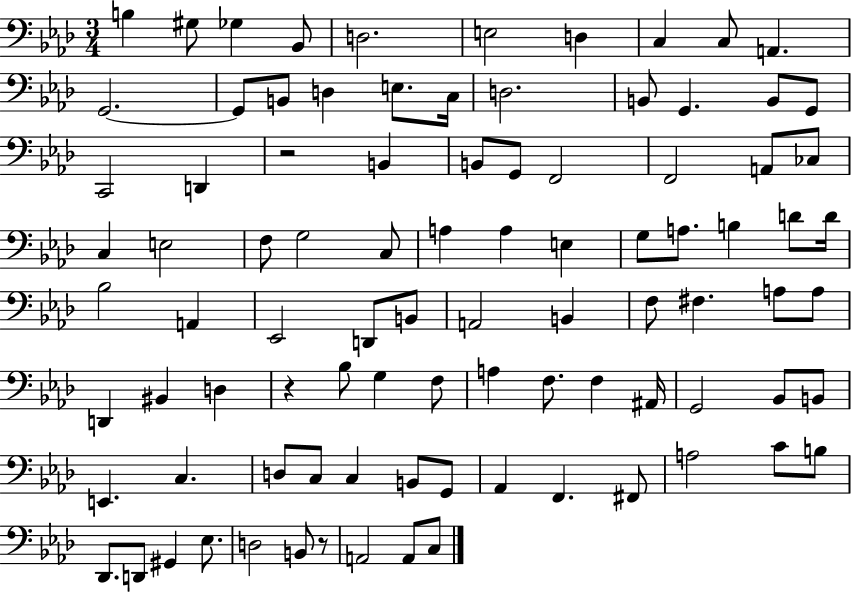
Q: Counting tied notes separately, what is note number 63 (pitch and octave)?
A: F3